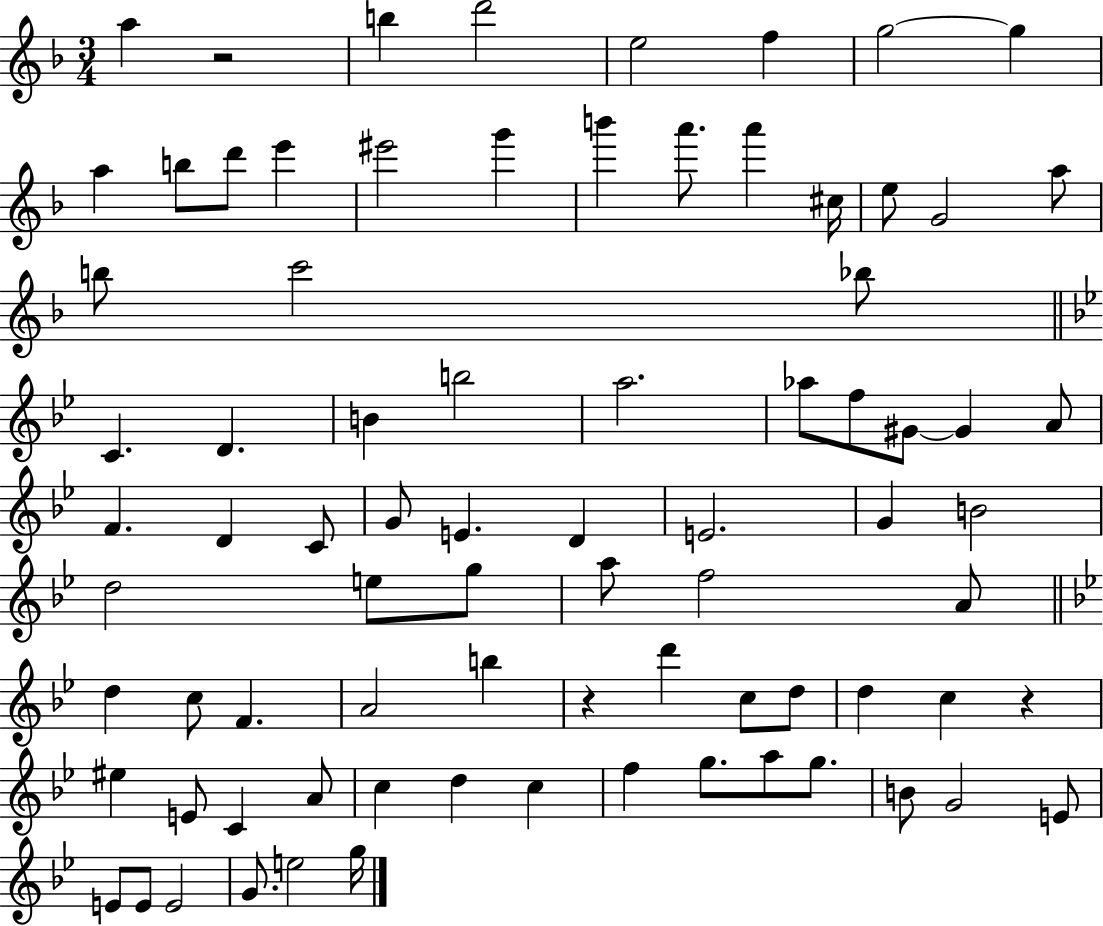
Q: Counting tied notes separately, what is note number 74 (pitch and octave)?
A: E4